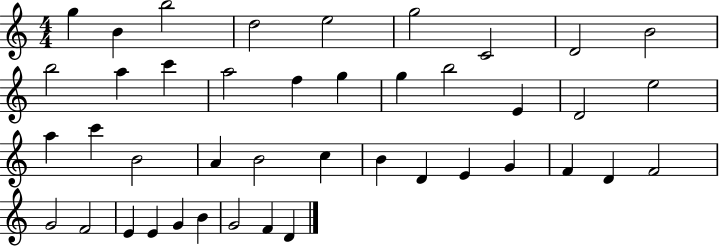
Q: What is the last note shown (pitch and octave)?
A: D4